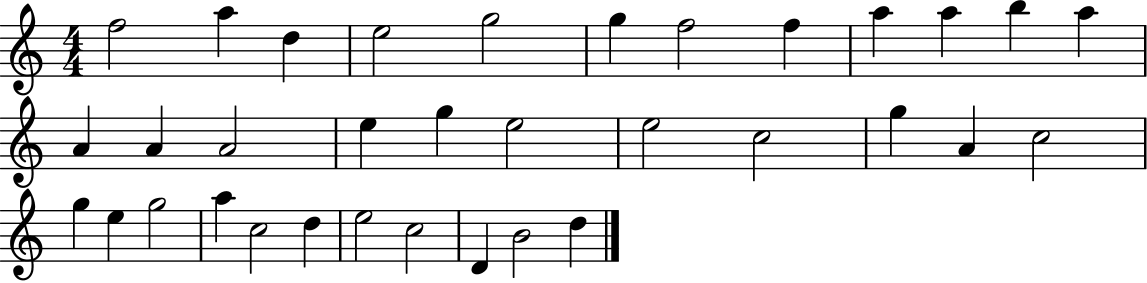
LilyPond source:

{
  \clef treble
  \numericTimeSignature
  \time 4/4
  \key c \major
  f''2 a''4 d''4 | e''2 g''2 | g''4 f''2 f''4 | a''4 a''4 b''4 a''4 | \break a'4 a'4 a'2 | e''4 g''4 e''2 | e''2 c''2 | g''4 a'4 c''2 | \break g''4 e''4 g''2 | a''4 c''2 d''4 | e''2 c''2 | d'4 b'2 d''4 | \break \bar "|."
}